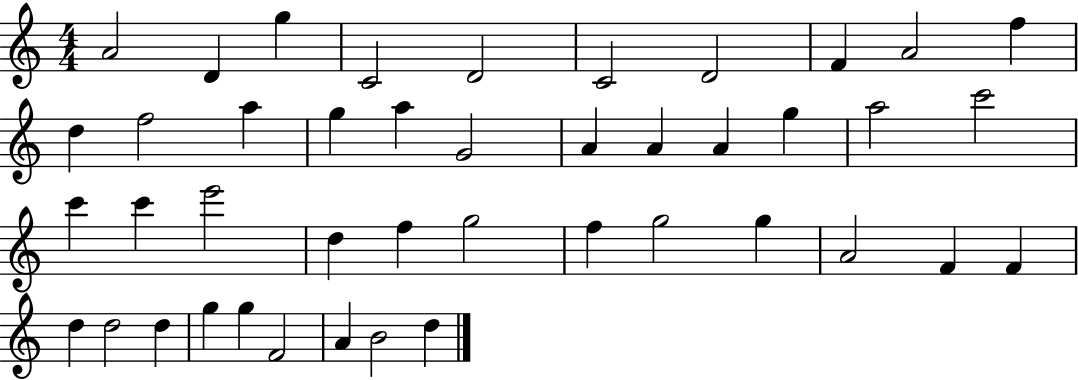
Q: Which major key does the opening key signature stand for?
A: C major